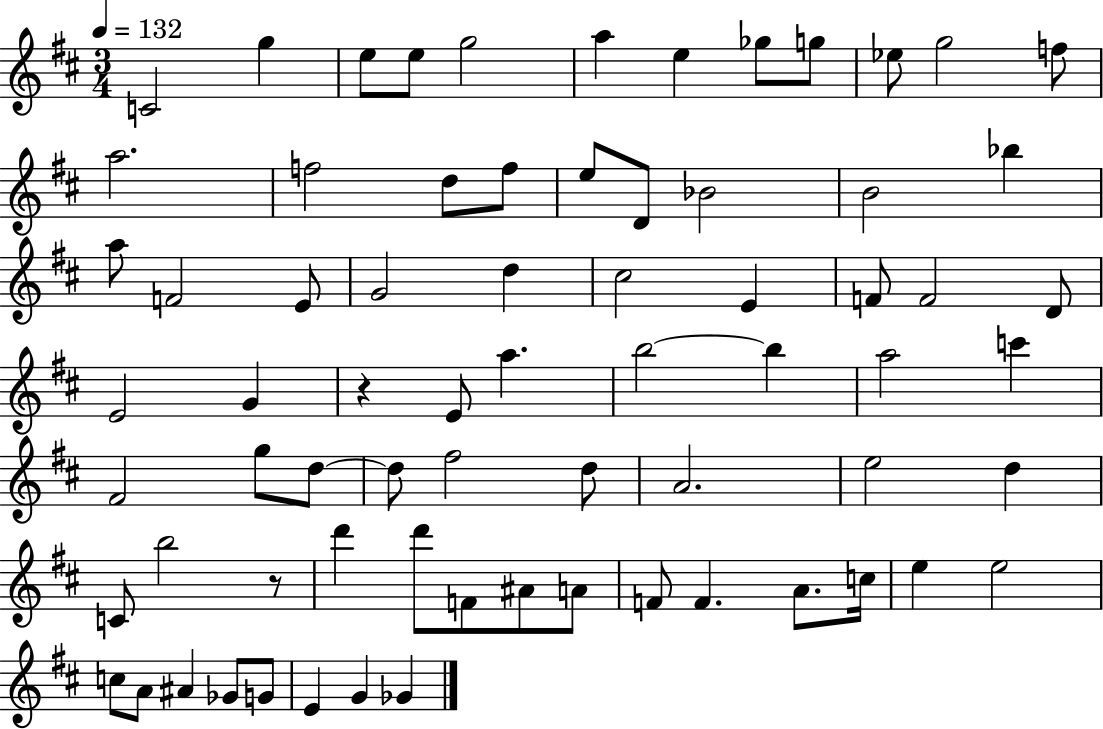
{
  \clef treble
  \numericTimeSignature
  \time 3/4
  \key d \major
  \tempo 4 = 132
  c'2 g''4 | e''8 e''8 g''2 | a''4 e''4 ges''8 g''8 | ees''8 g''2 f''8 | \break a''2. | f''2 d''8 f''8 | e''8 d'8 bes'2 | b'2 bes''4 | \break a''8 f'2 e'8 | g'2 d''4 | cis''2 e'4 | f'8 f'2 d'8 | \break e'2 g'4 | r4 e'8 a''4. | b''2~ b''4 | a''2 c'''4 | \break fis'2 g''8 d''8~ | d''8 fis''2 d''8 | a'2. | e''2 d''4 | \break c'8 b''2 r8 | d'''4 d'''8 f'8 ais'8 a'8 | f'8 f'4. a'8. c''16 | e''4 e''2 | \break c''8 a'8 ais'4 ges'8 g'8 | e'4 g'4 ges'4 | \bar "|."
}